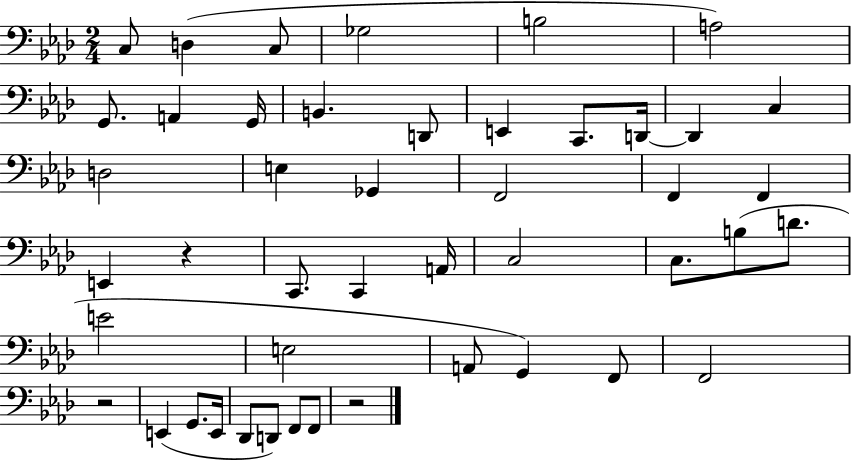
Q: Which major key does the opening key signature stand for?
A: Ab major